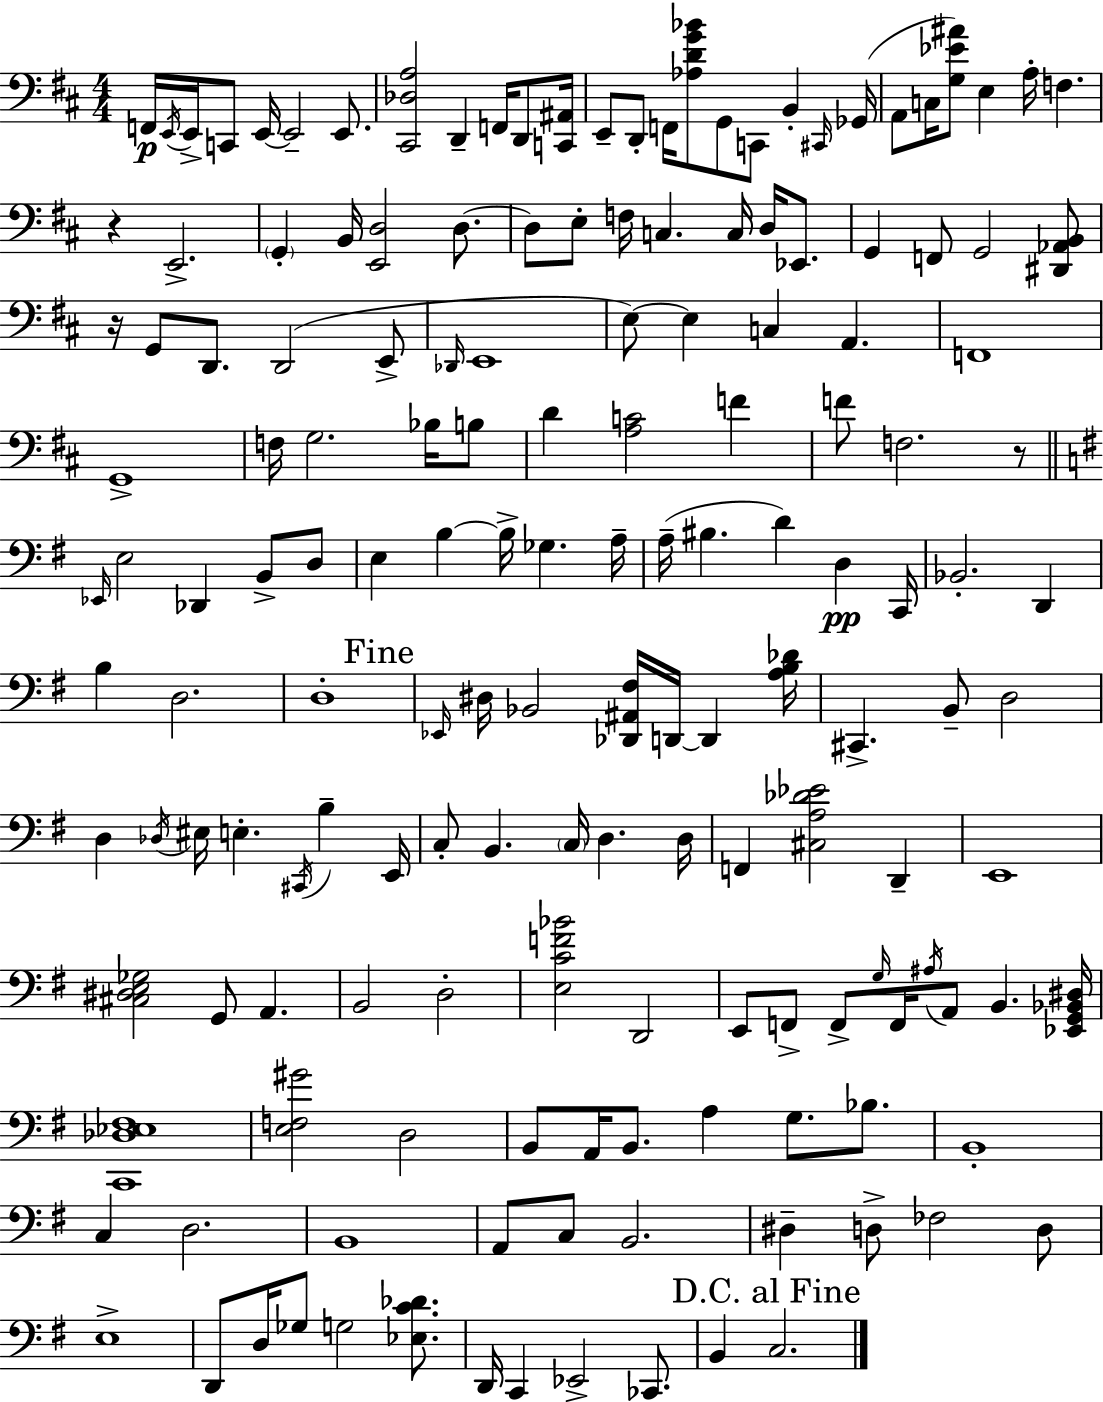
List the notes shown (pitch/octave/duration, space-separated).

F2/s {E2/s} E2/s C2/e E2/s E2/h E2/e. [C#2,Db3,A3]/h D2/q F2/s D2/e [C2,A#2]/s E2/e D2/e F2/s [Ab3,D4,G4,Bb4]/e G2/e C2/e B2/q {C#2/s} Gb2/s A2/e C3/s [G3,Eb4,A#4]/e E3/q A3/s F3/q. R/q E2/h. G2/q B2/s [E2,D3]/h D3/e. D3/e E3/e F3/s C3/q. C3/s D3/s Eb2/e. G2/q F2/e G2/h [D#2,Ab2,B2]/e R/s G2/e D2/e. D2/h E2/e {Db2/s} E2/w E3/e E3/q C3/q A2/q. F2/w G2/w F3/s G3/h. Bb3/s B3/e D4/q [A3,C4]/h F4/q F4/e F3/h. R/e {Eb2/s} E3/h Db2/q B2/e D3/e E3/q B3/q B3/s Gb3/q. A3/s A3/s B#3/q. D4/q D3/q C2/s Bb2/h. D2/q B3/q D3/h. D3/w {Eb2/s} D#3/s Bb2/h [Db2,A#2,F#3]/s D2/s D2/q [A3,B3,Db4]/s C#2/q. B2/e D3/h D3/q {Db3/s} E#3/s E3/q. {C#2/s} B3/q E2/s C3/e B2/q. C3/s D3/q. D3/s F2/q [C#3,A3,Db4,Eb4]/h D2/q E2/w [C#3,D#3,E3,Gb3]/h G2/e A2/q. B2/h D3/h [E3,C4,F4,Bb4]/h D2/h E2/e F2/e F2/e {G3/s} F2/s {A#3/s} A2/e B2/q. [Eb2,G2,Bb2,D#3]/s [C2,Db3,Eb3,F#3]/w [E3,F3,G#4]/h D3/h B2/e A2/s B2/e. A3/q G3/e. Bb3/e. B2/w C3/q D3/h. B2/w A2/e C3/e B2/h. D#3/q D3/e Fb3/h D3/e E3/w D2/e D3/s Gb3/e G3/h [Eb3,C4,Db4]/e. D2/s C2/q Eb2/h Cb2/e. B2/q C3/h.